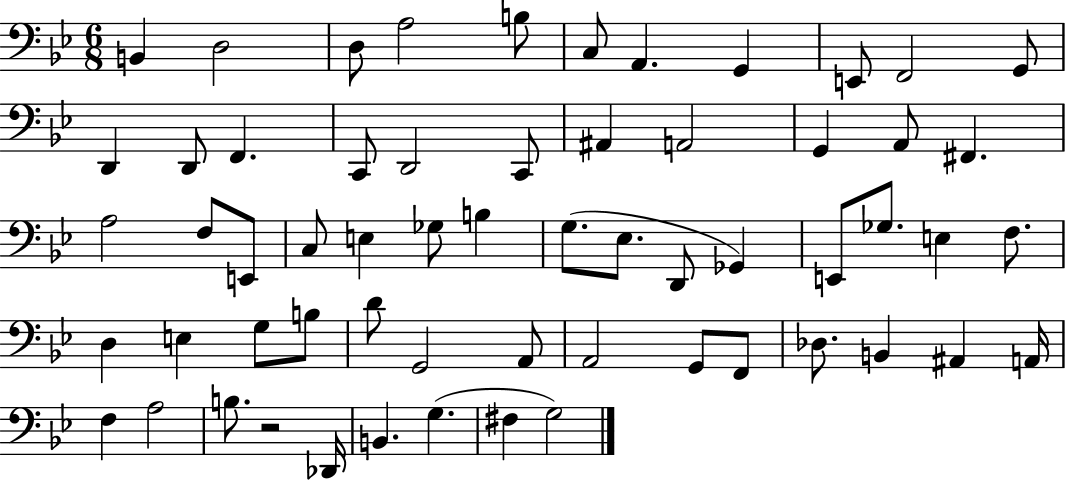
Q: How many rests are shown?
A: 1